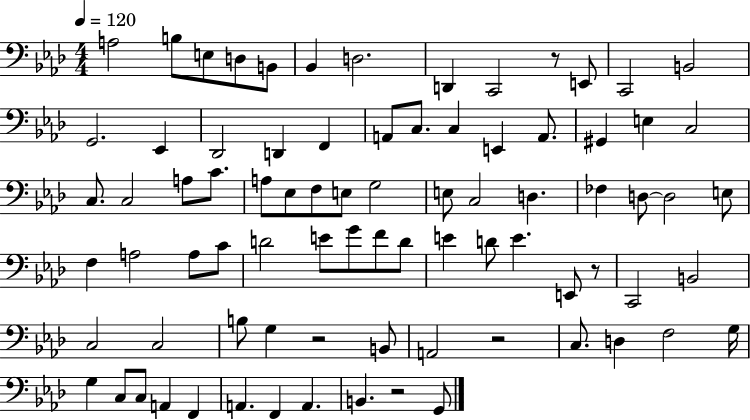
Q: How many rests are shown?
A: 5